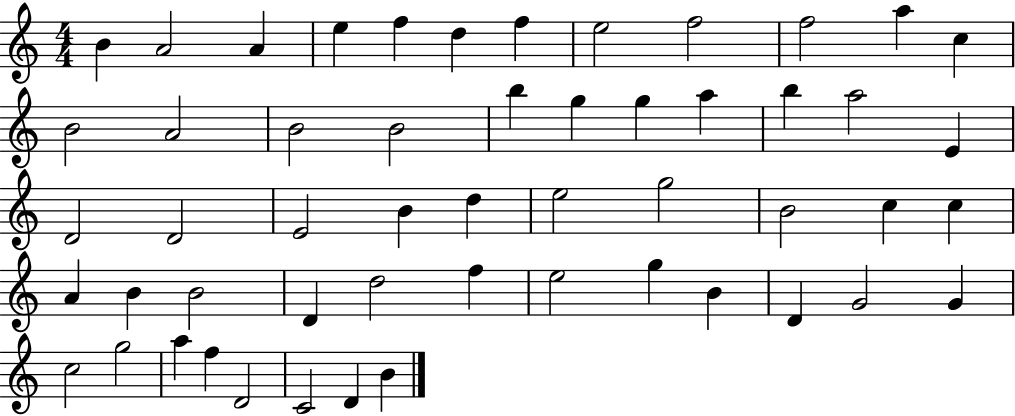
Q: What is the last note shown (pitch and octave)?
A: B4